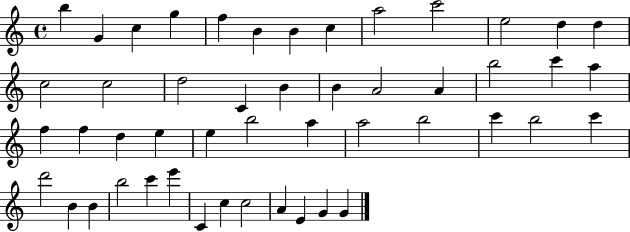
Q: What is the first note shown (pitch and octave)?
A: B5